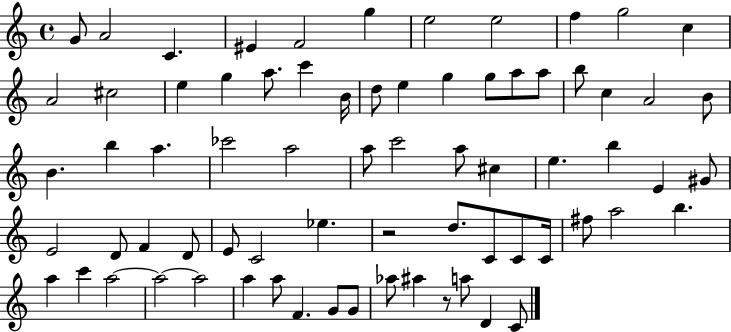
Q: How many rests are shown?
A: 2